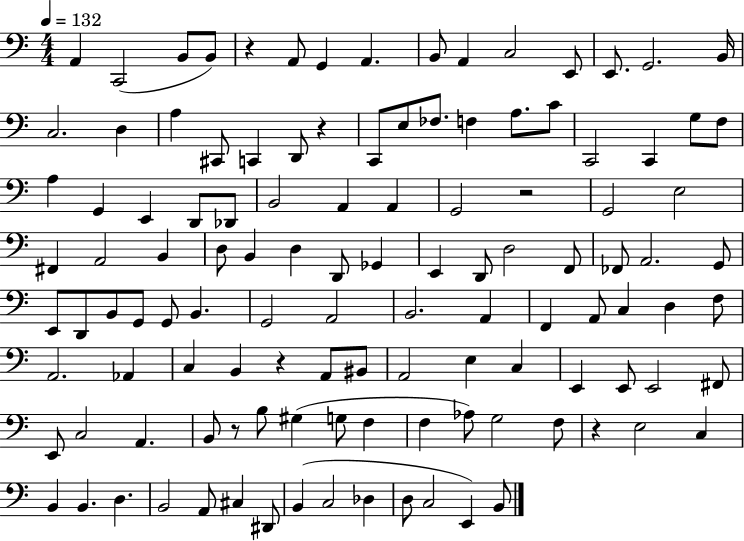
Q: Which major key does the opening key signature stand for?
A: C major